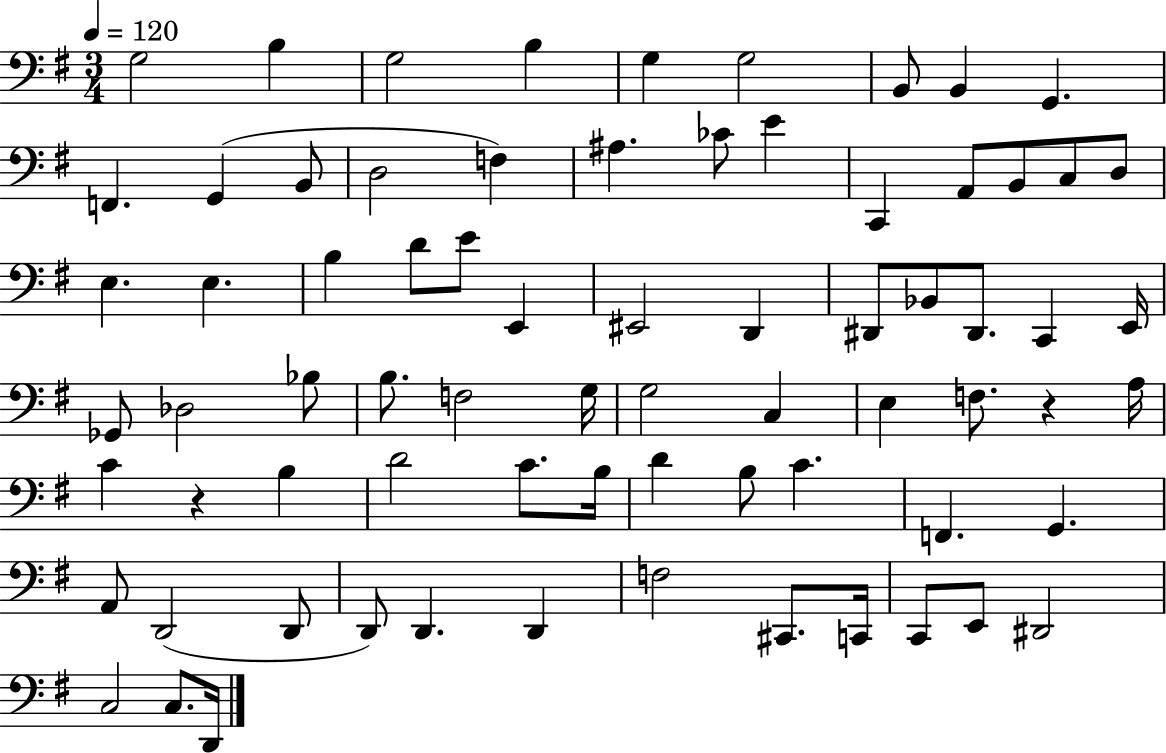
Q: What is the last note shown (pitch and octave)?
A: D2